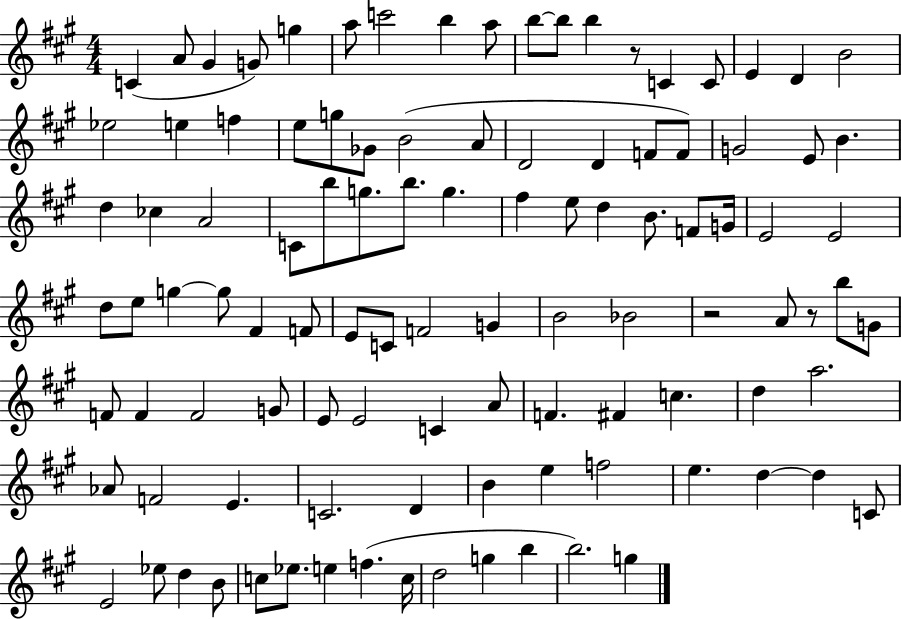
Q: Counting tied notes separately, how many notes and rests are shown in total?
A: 105